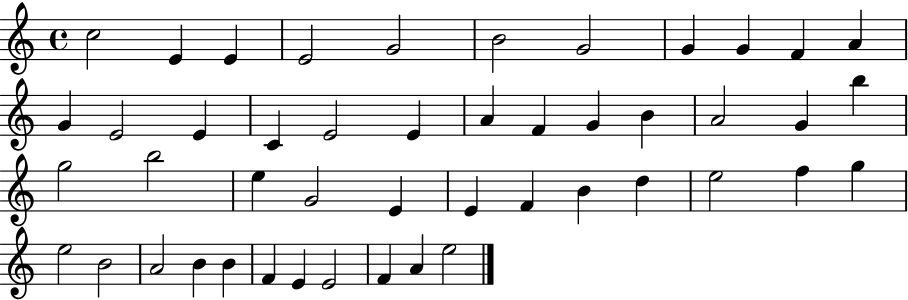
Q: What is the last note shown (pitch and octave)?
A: E5